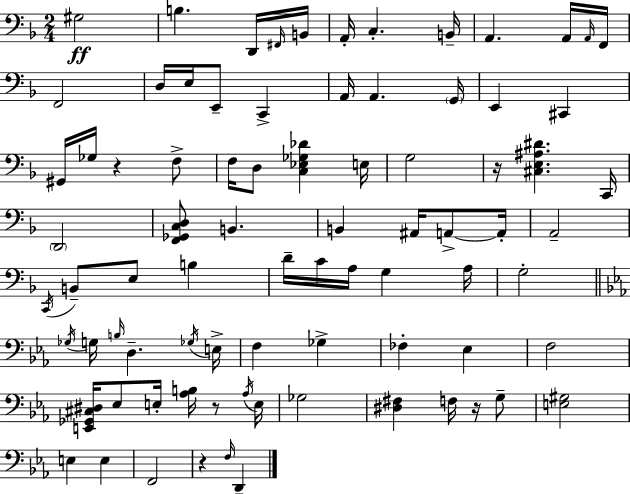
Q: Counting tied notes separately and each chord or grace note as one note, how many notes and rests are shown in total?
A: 82